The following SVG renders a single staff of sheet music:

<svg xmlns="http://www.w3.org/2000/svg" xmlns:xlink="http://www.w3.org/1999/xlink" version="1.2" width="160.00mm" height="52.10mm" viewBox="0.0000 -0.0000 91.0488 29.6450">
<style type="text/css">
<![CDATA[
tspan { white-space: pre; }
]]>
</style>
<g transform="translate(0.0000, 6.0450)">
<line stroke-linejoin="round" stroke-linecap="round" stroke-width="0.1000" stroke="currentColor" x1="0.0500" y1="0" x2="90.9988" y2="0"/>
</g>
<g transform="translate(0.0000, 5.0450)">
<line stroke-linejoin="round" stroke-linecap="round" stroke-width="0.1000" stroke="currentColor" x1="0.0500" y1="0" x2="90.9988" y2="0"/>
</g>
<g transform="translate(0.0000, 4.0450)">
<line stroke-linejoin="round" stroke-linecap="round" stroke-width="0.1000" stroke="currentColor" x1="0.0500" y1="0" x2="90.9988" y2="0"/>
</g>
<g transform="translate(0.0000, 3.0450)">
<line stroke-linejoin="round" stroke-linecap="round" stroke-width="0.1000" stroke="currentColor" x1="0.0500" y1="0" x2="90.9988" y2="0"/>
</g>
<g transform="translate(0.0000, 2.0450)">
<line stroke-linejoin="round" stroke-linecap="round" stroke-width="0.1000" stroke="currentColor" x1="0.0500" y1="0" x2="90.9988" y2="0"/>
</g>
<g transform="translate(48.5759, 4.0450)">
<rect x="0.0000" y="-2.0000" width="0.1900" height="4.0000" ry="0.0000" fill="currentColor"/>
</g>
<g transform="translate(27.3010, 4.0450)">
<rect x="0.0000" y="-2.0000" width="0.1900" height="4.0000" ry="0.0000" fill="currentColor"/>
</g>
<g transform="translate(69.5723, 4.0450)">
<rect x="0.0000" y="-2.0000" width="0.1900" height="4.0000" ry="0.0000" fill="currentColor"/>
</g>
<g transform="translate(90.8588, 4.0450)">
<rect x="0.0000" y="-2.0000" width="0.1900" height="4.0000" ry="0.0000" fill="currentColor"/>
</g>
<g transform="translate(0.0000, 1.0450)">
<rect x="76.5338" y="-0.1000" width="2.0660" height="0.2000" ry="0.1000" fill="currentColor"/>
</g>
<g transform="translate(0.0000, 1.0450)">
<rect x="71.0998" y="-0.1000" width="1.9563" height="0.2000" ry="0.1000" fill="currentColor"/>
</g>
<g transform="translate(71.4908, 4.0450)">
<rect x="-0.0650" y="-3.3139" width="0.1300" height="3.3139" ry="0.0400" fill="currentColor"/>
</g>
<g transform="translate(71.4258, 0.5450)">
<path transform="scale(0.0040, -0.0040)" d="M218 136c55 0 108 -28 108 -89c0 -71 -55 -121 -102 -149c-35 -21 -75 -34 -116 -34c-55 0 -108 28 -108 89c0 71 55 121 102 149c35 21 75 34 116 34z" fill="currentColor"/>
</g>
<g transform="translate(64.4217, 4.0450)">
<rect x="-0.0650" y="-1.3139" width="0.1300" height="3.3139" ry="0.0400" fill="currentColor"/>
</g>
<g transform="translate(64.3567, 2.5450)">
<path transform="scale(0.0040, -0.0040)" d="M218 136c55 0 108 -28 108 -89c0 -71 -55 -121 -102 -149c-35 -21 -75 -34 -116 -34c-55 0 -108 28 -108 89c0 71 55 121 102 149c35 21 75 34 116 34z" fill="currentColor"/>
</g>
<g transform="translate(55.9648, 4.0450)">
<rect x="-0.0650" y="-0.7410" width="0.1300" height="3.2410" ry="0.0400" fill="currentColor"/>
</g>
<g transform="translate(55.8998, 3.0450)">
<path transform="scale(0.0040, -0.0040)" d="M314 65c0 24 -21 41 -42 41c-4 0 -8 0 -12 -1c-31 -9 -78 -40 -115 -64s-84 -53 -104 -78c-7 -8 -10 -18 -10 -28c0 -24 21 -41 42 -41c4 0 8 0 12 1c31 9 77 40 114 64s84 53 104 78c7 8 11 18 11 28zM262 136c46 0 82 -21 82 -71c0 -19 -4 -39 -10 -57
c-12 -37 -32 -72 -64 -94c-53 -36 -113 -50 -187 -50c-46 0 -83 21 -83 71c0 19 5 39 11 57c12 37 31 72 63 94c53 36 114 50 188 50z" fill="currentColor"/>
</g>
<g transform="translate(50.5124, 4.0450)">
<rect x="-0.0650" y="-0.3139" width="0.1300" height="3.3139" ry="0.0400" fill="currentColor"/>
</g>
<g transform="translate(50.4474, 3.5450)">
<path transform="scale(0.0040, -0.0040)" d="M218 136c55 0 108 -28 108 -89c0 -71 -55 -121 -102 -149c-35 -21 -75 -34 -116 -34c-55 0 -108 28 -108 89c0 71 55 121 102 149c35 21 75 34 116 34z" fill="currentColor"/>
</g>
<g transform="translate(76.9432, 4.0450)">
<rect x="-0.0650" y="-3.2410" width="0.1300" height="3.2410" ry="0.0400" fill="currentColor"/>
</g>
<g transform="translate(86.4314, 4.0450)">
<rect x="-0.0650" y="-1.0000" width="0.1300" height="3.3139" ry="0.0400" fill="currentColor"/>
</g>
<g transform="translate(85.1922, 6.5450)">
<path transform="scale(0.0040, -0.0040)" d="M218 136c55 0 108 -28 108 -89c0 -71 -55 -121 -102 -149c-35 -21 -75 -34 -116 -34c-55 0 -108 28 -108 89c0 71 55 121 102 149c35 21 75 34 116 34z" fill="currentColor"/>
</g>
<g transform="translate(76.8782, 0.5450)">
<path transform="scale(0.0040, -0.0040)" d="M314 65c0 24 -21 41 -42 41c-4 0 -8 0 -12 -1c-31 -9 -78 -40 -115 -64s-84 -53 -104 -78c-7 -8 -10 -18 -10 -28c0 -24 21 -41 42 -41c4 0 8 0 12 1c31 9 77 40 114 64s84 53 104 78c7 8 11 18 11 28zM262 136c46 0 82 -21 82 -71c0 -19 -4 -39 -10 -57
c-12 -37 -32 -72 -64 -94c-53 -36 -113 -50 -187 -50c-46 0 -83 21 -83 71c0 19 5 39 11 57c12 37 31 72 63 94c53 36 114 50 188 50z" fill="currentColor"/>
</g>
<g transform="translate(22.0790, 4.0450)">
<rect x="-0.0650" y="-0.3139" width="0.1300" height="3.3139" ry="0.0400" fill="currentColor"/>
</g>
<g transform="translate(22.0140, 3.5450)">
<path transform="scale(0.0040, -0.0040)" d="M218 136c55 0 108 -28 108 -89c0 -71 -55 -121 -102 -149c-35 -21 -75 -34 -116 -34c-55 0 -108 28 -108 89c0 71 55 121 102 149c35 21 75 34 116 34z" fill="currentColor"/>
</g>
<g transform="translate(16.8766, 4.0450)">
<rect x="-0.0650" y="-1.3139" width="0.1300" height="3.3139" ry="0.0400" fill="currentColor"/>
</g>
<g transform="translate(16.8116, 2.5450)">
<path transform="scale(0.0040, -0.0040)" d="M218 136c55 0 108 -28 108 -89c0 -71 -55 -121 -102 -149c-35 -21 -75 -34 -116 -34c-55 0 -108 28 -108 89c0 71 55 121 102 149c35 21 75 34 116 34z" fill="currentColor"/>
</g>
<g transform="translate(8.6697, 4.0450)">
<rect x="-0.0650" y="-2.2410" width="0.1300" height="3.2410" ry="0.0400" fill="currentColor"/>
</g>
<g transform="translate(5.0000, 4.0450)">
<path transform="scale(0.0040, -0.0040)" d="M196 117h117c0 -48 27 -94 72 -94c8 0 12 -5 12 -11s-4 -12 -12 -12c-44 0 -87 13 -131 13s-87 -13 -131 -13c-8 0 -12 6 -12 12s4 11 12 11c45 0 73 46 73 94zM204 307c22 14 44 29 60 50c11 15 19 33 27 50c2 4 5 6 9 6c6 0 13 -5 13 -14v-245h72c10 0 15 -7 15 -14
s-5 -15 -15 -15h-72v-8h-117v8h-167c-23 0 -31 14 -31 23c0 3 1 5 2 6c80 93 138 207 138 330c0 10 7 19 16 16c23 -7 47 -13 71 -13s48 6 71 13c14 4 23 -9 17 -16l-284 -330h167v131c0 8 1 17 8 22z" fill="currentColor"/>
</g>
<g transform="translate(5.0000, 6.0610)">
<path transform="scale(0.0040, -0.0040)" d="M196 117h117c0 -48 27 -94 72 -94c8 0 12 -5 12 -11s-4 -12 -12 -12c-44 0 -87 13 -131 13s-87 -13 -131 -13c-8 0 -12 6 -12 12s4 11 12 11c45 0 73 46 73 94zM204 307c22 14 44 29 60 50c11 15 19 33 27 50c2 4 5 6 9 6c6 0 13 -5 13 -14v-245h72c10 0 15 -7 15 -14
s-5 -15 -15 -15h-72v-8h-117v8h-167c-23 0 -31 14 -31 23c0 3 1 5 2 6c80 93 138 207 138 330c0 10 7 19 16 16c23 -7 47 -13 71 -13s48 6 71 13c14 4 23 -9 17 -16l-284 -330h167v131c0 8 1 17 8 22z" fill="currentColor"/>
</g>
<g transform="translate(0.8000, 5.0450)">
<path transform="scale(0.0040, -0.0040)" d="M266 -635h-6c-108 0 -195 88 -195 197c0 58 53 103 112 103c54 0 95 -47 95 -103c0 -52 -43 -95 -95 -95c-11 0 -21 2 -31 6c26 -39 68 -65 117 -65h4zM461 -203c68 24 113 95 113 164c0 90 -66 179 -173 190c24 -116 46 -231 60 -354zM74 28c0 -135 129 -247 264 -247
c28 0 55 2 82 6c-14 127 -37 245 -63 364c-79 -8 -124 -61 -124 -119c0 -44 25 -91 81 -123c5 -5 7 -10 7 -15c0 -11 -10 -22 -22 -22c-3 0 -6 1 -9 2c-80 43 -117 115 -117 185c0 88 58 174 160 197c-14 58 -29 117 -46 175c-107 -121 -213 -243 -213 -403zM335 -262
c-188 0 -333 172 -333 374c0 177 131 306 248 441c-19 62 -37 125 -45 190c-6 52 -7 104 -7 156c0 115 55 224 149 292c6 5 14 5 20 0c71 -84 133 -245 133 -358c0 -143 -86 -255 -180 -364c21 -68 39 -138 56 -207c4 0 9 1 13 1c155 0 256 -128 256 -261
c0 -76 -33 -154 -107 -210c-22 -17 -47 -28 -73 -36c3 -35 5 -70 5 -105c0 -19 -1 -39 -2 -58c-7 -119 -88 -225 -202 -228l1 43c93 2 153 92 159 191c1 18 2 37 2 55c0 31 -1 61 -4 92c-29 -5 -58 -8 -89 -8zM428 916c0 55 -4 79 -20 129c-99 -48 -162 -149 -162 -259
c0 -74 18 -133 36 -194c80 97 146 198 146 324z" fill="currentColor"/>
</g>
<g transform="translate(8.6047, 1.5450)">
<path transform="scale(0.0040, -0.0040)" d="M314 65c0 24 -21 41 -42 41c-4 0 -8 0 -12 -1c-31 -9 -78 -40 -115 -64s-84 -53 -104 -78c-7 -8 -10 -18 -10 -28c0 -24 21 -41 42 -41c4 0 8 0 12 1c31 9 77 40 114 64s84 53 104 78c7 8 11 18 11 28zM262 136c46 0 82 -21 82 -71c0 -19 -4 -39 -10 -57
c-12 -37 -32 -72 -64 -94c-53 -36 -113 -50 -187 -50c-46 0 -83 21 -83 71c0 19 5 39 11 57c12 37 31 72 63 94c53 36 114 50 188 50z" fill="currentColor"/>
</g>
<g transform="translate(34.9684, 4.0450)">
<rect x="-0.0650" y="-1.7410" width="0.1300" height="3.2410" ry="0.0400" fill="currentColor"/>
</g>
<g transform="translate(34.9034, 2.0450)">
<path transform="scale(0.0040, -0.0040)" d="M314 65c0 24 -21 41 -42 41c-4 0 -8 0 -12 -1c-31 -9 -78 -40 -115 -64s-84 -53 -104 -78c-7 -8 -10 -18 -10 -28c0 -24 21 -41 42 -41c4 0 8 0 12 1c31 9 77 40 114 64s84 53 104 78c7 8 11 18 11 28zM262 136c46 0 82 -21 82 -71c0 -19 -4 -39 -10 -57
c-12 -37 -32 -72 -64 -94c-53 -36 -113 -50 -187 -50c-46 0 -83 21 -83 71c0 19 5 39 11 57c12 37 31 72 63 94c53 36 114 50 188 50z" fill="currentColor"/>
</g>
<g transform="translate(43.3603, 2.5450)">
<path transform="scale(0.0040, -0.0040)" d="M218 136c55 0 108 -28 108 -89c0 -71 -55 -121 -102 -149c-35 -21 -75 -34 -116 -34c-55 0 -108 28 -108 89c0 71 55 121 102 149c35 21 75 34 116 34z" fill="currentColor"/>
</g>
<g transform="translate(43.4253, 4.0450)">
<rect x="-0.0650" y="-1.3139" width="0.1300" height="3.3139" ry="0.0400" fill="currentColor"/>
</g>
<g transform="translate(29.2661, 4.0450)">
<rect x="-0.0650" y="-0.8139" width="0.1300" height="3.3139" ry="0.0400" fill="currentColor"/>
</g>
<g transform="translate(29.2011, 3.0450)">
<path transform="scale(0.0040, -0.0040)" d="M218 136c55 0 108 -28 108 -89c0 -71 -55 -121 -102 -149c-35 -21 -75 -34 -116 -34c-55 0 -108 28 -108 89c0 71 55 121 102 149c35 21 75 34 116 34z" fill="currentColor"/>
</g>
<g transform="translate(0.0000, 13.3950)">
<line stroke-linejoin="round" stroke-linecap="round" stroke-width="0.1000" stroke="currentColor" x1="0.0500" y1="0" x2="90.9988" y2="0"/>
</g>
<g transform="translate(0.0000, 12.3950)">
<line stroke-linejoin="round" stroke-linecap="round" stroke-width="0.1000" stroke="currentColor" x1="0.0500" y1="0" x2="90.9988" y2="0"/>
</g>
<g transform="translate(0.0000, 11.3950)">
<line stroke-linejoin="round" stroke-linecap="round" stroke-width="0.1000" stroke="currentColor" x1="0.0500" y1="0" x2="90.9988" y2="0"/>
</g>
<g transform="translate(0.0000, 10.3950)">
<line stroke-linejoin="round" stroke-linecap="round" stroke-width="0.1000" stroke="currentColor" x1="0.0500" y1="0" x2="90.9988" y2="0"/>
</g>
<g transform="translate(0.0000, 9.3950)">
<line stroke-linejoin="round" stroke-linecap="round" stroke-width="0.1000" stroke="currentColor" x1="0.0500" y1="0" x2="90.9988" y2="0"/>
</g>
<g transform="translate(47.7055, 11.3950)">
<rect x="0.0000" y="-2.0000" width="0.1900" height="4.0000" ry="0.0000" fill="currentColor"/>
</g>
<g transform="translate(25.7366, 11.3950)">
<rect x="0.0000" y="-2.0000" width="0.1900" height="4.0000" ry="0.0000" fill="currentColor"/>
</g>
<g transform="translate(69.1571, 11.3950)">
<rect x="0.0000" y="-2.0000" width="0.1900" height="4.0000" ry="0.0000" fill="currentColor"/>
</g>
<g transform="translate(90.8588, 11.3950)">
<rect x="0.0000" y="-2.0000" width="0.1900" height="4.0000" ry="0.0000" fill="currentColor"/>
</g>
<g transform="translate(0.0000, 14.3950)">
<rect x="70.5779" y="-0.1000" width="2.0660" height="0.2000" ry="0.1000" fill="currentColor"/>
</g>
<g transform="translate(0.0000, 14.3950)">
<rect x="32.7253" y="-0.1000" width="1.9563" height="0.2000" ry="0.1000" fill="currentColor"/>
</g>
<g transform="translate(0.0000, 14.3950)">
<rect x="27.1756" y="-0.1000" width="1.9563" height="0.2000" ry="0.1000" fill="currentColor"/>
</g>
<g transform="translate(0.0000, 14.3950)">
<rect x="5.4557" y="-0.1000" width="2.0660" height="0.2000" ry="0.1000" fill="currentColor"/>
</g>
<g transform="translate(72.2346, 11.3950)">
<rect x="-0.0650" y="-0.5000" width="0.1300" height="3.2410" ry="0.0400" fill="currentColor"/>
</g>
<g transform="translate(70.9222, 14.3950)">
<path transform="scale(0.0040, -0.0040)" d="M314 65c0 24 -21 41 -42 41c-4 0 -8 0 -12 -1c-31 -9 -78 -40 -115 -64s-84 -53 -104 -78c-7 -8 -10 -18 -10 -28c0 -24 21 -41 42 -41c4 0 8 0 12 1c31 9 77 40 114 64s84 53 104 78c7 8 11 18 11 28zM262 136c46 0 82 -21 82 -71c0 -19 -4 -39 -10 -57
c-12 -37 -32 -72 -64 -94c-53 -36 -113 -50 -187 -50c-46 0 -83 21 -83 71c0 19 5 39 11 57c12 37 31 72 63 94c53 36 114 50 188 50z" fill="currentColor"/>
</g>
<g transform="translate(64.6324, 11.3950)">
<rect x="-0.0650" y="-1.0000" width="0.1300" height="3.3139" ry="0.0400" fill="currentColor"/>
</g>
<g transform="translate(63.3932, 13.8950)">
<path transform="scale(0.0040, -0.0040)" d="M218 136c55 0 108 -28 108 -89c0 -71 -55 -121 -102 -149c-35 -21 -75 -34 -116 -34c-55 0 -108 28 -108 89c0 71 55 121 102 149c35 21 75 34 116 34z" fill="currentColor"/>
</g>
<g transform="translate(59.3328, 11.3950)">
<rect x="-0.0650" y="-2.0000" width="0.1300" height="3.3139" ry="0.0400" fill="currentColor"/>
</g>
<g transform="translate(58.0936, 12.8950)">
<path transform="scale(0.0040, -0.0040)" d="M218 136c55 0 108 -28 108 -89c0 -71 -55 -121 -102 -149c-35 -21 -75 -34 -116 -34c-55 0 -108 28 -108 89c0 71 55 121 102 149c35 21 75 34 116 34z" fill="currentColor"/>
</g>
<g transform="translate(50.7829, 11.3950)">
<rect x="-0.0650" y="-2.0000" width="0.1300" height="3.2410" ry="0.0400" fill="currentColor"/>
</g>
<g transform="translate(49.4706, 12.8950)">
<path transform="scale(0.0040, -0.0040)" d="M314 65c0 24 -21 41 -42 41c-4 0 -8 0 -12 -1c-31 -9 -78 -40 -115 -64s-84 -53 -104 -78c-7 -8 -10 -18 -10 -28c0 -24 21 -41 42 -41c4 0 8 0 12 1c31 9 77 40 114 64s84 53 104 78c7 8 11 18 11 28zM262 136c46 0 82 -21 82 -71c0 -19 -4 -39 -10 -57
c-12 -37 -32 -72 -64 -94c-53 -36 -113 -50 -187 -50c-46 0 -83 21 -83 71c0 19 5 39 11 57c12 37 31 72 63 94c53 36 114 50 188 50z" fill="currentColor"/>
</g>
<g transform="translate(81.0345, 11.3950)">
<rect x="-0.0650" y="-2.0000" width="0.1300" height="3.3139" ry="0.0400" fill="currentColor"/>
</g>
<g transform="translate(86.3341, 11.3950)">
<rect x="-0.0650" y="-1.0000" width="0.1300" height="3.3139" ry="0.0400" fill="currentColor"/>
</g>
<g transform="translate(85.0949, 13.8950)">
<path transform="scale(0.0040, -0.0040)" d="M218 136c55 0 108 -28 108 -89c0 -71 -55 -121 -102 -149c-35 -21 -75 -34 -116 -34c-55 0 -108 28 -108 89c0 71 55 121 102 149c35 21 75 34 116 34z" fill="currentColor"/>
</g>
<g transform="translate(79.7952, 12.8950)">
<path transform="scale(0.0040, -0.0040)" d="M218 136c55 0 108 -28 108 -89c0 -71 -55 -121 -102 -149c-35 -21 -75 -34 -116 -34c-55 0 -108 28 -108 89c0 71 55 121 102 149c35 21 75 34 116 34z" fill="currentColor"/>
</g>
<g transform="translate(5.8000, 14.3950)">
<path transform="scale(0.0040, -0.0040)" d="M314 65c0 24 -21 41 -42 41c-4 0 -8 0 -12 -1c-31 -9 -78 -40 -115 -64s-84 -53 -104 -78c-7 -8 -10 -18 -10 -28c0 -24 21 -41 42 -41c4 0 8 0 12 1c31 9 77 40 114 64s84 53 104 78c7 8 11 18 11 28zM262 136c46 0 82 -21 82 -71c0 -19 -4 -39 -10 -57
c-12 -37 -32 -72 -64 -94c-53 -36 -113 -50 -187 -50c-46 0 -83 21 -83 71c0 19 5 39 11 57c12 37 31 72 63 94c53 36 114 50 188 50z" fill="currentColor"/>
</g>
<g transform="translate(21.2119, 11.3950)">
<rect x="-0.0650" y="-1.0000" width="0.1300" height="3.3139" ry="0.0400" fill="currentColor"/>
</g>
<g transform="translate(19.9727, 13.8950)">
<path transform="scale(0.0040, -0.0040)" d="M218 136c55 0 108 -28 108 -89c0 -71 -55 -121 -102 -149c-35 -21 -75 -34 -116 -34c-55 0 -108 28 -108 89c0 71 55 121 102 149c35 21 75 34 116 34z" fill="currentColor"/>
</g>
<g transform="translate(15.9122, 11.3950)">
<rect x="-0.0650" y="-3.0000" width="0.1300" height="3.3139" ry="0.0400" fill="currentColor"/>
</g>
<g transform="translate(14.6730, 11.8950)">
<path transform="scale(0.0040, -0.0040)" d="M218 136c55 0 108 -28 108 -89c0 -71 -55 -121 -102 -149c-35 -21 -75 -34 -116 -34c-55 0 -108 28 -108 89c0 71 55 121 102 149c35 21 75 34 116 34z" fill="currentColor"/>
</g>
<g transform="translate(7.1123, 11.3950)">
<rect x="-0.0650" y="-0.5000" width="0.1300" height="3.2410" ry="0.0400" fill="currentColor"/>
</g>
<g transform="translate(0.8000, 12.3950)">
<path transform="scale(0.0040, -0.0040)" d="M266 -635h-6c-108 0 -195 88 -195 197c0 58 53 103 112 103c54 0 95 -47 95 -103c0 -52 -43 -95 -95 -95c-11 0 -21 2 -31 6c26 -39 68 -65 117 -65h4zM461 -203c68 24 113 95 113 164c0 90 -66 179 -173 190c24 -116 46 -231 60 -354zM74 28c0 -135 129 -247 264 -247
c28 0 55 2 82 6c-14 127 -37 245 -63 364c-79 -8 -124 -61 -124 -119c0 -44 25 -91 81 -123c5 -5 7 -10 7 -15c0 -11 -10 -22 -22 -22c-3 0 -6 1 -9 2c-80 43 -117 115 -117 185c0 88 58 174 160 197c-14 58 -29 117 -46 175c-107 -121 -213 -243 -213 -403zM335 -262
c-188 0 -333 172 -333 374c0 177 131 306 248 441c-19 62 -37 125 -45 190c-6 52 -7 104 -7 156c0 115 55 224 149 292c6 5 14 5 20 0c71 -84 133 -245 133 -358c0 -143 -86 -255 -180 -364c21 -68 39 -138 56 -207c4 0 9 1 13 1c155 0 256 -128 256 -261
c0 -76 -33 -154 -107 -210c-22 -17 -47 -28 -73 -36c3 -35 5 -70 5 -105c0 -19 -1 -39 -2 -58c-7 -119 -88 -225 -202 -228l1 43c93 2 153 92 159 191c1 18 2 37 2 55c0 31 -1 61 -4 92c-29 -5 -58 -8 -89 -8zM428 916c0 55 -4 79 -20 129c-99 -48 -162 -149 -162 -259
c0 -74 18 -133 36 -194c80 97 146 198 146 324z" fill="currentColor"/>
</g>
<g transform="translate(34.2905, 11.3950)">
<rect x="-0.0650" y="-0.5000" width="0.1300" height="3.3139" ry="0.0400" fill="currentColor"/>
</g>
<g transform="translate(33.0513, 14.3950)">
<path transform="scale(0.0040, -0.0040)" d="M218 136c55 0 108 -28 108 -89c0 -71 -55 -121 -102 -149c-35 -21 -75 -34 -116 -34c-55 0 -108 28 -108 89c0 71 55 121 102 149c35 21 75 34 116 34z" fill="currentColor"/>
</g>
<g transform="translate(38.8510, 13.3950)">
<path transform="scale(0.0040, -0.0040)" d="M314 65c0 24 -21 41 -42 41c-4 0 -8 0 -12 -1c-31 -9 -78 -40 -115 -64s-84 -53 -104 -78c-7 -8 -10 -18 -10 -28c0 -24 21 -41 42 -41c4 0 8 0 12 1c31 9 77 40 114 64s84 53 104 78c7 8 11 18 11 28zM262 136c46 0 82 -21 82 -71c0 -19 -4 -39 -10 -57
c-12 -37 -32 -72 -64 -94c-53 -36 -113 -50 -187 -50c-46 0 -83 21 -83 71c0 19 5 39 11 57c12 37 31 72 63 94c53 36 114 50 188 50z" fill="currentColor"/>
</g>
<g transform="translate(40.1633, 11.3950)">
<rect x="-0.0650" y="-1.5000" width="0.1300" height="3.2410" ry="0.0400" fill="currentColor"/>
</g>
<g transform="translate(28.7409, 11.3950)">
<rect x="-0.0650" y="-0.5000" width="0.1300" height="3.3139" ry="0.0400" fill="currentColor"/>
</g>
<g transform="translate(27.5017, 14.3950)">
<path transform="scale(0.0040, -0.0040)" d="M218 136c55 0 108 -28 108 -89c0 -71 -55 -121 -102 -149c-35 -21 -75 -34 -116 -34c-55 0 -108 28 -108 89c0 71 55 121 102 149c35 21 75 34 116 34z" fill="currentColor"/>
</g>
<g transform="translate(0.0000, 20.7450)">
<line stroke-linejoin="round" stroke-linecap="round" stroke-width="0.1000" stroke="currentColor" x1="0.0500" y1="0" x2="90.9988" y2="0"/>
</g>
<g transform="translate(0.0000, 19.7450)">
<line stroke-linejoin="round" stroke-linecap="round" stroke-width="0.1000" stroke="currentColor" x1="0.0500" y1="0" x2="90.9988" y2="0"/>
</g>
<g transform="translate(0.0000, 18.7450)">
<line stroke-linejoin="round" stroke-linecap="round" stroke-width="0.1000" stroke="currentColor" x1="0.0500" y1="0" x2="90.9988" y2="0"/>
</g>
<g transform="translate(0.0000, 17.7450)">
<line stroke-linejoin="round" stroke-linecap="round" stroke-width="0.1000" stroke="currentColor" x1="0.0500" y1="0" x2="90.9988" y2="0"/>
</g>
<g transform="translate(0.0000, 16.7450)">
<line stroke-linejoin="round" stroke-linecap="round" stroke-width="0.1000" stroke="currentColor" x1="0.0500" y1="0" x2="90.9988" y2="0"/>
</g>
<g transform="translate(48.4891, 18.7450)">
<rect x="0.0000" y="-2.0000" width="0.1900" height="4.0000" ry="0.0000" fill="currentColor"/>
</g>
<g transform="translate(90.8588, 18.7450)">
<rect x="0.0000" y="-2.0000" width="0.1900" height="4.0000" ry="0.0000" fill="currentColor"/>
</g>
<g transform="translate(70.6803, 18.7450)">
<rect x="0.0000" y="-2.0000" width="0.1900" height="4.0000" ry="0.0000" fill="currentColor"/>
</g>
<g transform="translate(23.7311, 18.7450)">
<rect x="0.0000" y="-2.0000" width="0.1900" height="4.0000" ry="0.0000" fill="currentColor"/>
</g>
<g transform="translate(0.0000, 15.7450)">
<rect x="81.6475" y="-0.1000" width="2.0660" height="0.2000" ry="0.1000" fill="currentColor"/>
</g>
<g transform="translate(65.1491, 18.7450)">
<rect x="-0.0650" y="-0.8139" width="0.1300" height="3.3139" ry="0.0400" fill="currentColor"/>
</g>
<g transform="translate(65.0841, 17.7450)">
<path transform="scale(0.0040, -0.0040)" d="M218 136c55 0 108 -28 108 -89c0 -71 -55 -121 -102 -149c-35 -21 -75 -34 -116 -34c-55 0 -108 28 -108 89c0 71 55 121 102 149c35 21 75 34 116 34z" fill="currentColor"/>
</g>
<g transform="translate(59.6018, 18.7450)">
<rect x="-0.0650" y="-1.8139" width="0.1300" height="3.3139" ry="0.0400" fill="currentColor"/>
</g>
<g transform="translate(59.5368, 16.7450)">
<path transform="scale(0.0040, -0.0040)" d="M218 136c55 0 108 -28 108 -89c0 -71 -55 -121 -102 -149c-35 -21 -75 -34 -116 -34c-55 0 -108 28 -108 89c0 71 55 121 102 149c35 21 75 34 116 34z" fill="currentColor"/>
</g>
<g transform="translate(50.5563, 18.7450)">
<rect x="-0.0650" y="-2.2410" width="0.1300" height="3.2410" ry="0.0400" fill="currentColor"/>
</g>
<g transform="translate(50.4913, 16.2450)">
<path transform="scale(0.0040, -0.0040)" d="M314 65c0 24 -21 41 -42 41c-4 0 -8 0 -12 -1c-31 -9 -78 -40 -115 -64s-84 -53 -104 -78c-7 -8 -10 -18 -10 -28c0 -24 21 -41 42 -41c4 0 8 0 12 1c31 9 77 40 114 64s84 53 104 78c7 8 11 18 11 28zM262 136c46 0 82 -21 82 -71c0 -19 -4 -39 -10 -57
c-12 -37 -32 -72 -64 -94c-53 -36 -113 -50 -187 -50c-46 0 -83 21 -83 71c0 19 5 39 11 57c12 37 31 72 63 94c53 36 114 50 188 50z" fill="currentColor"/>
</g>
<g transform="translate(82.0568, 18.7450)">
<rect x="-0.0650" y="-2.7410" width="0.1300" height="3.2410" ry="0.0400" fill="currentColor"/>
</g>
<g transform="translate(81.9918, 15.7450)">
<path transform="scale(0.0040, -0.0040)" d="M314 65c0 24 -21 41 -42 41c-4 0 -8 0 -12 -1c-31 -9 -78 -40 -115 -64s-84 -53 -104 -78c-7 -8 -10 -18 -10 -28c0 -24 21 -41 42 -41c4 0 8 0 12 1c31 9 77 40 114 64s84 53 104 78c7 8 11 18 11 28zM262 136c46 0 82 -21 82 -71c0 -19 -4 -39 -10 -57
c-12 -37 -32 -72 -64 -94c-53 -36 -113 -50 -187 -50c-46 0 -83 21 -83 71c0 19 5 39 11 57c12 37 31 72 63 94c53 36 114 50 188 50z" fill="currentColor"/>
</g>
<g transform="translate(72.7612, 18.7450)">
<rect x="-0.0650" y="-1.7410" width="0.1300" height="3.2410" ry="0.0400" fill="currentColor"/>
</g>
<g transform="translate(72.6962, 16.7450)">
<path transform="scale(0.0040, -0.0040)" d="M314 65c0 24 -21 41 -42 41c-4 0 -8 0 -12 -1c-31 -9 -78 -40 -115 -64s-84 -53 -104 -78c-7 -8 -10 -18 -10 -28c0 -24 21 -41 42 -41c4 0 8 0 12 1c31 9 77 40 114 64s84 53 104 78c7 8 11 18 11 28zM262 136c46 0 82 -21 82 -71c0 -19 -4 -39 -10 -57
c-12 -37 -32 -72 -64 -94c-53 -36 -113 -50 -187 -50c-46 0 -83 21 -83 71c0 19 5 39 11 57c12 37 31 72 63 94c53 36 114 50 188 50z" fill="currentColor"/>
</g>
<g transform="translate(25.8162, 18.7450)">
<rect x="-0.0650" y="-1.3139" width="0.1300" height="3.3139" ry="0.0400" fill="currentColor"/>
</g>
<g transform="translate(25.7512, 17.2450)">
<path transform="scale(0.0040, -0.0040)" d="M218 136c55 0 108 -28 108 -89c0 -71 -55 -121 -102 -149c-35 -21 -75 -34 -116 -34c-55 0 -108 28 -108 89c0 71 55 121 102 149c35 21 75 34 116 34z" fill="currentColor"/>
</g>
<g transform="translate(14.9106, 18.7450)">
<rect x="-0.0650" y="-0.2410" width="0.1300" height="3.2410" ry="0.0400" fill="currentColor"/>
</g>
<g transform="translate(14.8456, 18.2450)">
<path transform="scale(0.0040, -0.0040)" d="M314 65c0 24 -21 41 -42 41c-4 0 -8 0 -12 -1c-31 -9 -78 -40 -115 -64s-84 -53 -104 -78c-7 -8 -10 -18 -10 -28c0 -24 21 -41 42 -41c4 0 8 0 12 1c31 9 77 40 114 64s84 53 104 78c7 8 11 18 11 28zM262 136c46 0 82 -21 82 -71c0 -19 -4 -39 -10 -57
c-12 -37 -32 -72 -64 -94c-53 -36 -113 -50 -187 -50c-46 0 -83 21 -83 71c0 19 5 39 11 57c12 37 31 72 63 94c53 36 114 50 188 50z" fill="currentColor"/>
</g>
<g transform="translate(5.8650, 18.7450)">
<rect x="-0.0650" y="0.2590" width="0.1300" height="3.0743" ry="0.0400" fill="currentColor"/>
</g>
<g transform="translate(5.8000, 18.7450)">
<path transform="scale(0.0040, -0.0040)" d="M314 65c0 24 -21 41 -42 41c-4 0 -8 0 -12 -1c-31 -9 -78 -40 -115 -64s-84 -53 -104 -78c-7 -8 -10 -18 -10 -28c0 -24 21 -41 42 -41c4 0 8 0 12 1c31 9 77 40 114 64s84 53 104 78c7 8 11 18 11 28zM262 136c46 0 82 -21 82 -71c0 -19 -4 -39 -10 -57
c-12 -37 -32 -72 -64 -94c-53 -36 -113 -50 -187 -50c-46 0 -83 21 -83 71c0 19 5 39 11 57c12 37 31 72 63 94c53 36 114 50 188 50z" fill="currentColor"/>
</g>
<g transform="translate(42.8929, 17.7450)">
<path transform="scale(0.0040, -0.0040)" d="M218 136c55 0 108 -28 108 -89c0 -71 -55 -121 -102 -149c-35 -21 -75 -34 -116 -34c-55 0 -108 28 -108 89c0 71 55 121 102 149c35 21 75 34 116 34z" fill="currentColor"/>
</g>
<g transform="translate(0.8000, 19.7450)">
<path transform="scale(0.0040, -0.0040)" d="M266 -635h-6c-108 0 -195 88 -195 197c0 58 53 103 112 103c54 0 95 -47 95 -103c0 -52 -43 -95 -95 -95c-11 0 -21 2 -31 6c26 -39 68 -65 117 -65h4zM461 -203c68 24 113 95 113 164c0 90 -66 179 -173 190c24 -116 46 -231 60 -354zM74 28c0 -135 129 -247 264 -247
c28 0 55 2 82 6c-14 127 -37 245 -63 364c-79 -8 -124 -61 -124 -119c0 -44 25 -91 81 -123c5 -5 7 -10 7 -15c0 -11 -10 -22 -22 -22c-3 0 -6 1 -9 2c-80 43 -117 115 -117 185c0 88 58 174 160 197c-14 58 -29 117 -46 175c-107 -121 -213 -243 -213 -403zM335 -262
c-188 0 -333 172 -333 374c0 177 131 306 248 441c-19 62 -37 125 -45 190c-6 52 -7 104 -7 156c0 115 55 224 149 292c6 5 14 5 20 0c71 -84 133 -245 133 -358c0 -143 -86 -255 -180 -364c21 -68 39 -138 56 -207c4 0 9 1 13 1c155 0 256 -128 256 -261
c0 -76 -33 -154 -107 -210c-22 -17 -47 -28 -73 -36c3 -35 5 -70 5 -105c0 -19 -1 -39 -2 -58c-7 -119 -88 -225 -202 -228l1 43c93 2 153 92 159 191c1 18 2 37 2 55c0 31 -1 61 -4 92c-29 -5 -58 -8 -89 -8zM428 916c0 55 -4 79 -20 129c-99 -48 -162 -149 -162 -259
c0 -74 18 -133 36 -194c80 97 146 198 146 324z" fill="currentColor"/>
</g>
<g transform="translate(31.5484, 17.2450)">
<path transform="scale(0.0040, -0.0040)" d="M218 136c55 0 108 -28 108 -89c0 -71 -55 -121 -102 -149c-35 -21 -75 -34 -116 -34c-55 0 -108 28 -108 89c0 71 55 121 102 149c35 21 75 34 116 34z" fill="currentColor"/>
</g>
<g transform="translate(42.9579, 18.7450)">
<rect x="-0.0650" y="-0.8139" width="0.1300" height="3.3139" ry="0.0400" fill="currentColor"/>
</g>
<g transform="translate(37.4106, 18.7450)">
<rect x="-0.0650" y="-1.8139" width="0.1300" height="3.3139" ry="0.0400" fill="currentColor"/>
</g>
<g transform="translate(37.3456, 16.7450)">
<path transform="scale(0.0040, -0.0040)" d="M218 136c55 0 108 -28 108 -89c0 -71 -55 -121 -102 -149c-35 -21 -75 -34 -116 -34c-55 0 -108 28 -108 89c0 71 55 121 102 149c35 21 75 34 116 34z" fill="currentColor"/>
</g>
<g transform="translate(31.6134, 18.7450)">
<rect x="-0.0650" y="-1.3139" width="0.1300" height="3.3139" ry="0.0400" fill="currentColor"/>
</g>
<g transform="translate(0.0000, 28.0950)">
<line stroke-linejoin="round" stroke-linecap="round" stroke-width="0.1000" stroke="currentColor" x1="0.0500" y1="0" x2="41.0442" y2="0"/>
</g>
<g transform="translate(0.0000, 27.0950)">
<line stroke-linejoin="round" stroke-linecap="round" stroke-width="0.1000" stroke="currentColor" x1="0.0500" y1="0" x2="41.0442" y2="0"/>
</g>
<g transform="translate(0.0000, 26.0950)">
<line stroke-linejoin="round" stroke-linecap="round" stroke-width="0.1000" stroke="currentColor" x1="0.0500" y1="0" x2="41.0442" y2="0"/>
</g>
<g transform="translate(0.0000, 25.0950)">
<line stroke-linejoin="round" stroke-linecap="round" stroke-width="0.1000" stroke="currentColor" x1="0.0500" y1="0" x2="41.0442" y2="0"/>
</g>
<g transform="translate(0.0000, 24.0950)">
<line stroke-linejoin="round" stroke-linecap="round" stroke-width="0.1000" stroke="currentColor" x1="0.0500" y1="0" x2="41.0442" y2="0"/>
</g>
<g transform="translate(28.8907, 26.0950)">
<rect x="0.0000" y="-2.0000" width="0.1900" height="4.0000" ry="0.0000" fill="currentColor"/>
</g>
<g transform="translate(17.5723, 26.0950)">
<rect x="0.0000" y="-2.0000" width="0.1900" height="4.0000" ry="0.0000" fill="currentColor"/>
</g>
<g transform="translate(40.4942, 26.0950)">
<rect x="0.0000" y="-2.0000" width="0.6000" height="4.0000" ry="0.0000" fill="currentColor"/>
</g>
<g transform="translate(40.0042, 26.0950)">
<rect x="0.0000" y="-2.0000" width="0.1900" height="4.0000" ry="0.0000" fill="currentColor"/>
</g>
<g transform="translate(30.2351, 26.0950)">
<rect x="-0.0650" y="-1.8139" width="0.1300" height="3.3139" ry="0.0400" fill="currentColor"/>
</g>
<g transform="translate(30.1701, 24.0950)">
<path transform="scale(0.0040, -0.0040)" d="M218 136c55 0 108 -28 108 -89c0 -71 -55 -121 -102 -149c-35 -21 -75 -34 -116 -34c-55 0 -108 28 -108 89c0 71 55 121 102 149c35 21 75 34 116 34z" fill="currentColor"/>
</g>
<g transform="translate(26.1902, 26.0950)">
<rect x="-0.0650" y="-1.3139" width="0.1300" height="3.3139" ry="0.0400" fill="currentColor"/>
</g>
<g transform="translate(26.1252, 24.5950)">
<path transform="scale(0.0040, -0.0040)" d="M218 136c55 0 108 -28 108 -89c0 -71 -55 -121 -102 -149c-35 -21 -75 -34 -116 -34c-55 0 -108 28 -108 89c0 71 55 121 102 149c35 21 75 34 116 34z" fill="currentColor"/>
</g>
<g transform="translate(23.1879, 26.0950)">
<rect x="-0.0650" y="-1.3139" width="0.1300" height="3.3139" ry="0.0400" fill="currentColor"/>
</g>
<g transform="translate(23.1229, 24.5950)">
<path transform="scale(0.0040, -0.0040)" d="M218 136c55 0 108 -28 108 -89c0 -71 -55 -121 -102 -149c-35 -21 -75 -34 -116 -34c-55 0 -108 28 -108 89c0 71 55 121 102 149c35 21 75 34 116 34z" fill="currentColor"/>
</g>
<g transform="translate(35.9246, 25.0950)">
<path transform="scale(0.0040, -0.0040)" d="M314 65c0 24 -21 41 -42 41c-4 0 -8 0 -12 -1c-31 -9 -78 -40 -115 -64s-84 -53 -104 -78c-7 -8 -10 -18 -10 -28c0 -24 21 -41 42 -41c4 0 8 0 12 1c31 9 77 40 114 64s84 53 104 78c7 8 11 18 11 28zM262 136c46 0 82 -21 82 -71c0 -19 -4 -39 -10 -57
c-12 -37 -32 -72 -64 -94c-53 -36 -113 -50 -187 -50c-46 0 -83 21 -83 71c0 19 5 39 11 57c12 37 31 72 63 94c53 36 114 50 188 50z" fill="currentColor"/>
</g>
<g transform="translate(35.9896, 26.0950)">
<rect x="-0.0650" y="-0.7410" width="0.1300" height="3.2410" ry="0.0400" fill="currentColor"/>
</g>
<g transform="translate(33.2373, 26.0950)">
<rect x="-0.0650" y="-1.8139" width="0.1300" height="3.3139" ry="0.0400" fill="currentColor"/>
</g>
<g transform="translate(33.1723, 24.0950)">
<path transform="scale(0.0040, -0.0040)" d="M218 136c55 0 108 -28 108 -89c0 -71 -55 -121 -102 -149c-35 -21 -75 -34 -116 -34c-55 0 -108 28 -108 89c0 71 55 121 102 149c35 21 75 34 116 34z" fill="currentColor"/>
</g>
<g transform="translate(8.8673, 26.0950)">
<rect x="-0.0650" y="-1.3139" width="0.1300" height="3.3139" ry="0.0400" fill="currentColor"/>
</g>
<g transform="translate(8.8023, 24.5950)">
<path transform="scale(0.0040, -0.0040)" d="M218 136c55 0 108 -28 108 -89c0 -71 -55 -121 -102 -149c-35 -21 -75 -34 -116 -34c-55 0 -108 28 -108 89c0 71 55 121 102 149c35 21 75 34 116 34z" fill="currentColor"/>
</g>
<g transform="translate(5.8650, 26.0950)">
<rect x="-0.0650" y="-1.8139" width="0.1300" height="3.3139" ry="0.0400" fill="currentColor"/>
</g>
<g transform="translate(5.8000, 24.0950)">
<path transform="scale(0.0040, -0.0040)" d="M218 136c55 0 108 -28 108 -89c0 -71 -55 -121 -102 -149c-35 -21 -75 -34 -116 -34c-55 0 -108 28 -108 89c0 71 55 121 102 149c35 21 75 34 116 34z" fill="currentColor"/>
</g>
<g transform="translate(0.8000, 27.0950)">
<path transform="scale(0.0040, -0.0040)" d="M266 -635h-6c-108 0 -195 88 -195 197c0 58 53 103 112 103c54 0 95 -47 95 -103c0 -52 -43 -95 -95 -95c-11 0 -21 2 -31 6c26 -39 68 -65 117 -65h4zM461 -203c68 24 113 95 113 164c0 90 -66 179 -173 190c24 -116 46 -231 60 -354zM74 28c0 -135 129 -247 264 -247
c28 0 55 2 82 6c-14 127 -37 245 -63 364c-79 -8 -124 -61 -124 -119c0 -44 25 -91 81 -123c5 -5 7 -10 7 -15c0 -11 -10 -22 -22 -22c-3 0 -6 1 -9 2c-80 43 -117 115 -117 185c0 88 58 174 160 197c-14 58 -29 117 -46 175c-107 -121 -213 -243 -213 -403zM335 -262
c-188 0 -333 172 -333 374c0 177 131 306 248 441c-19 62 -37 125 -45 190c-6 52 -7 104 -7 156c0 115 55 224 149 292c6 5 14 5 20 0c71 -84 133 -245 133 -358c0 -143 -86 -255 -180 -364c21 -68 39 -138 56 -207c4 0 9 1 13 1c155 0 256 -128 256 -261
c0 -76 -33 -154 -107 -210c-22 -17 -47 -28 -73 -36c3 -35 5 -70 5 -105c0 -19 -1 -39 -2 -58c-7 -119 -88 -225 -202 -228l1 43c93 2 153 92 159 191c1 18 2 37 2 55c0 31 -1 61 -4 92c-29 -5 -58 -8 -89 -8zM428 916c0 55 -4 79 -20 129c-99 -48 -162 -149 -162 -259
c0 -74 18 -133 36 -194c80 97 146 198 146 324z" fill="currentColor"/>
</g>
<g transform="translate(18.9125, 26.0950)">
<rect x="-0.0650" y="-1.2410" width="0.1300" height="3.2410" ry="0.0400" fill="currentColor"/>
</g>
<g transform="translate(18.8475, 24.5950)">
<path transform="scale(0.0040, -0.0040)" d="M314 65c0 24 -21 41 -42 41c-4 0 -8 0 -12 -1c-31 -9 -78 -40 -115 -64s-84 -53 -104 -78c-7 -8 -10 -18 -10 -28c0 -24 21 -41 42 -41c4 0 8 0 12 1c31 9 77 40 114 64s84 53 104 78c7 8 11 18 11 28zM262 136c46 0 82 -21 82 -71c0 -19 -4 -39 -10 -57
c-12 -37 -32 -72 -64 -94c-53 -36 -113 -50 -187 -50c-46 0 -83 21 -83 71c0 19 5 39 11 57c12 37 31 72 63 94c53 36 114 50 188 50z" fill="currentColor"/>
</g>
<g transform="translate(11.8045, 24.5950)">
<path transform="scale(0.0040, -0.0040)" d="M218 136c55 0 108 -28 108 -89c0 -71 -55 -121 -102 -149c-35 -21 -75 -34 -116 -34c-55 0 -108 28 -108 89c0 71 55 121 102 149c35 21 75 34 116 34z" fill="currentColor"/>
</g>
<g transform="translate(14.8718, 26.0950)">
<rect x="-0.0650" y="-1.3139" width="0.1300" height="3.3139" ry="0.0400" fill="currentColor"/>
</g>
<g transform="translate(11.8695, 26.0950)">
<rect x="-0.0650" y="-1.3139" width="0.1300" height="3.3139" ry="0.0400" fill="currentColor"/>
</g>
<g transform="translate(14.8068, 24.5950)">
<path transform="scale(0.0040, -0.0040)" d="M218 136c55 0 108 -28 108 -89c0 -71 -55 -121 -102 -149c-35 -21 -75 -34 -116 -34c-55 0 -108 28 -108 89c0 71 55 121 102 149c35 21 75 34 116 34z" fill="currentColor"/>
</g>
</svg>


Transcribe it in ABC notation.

X:1
T:
M:4/4
L:1/8
K:C
g4 e2 c2 | d2 f4 e2 | c2 d4 e2 | b2 b4 D2 |
C4 A2 D2 | C2 C2 E4 | F4 F2 D2 | C4 F2 D2 |
B4 c4 | e2 e2 f2 d2 | g4 f2 d2 | f4 a4 |
f2 e2 e2 e2 | e4 e2 e2 | f2 f2 d4 |]